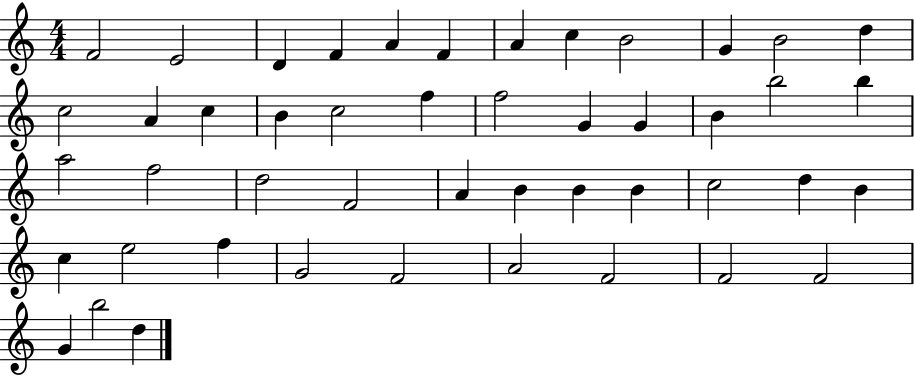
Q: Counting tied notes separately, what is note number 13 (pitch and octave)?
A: C5